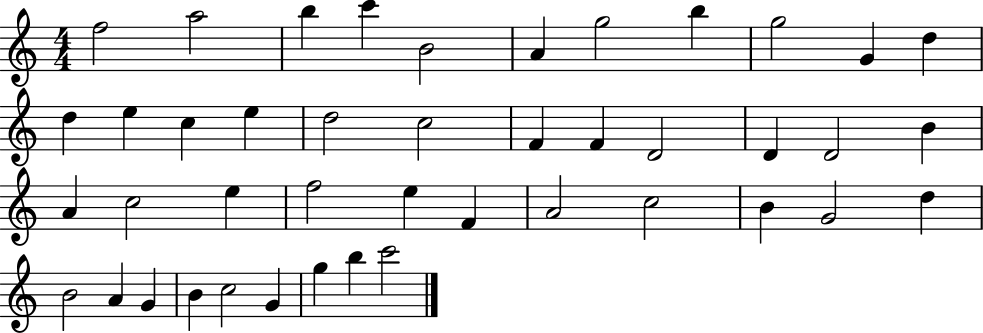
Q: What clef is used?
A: treble